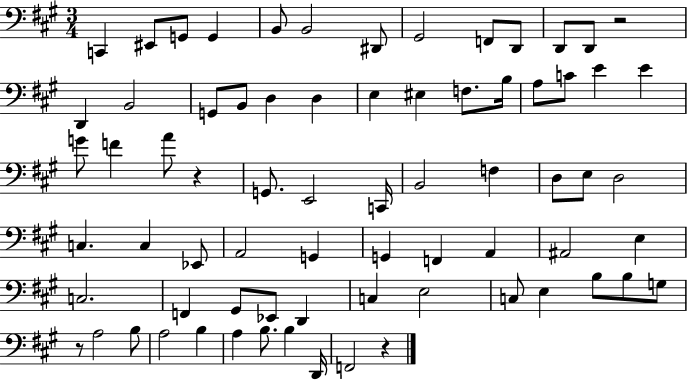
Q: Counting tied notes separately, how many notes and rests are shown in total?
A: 72